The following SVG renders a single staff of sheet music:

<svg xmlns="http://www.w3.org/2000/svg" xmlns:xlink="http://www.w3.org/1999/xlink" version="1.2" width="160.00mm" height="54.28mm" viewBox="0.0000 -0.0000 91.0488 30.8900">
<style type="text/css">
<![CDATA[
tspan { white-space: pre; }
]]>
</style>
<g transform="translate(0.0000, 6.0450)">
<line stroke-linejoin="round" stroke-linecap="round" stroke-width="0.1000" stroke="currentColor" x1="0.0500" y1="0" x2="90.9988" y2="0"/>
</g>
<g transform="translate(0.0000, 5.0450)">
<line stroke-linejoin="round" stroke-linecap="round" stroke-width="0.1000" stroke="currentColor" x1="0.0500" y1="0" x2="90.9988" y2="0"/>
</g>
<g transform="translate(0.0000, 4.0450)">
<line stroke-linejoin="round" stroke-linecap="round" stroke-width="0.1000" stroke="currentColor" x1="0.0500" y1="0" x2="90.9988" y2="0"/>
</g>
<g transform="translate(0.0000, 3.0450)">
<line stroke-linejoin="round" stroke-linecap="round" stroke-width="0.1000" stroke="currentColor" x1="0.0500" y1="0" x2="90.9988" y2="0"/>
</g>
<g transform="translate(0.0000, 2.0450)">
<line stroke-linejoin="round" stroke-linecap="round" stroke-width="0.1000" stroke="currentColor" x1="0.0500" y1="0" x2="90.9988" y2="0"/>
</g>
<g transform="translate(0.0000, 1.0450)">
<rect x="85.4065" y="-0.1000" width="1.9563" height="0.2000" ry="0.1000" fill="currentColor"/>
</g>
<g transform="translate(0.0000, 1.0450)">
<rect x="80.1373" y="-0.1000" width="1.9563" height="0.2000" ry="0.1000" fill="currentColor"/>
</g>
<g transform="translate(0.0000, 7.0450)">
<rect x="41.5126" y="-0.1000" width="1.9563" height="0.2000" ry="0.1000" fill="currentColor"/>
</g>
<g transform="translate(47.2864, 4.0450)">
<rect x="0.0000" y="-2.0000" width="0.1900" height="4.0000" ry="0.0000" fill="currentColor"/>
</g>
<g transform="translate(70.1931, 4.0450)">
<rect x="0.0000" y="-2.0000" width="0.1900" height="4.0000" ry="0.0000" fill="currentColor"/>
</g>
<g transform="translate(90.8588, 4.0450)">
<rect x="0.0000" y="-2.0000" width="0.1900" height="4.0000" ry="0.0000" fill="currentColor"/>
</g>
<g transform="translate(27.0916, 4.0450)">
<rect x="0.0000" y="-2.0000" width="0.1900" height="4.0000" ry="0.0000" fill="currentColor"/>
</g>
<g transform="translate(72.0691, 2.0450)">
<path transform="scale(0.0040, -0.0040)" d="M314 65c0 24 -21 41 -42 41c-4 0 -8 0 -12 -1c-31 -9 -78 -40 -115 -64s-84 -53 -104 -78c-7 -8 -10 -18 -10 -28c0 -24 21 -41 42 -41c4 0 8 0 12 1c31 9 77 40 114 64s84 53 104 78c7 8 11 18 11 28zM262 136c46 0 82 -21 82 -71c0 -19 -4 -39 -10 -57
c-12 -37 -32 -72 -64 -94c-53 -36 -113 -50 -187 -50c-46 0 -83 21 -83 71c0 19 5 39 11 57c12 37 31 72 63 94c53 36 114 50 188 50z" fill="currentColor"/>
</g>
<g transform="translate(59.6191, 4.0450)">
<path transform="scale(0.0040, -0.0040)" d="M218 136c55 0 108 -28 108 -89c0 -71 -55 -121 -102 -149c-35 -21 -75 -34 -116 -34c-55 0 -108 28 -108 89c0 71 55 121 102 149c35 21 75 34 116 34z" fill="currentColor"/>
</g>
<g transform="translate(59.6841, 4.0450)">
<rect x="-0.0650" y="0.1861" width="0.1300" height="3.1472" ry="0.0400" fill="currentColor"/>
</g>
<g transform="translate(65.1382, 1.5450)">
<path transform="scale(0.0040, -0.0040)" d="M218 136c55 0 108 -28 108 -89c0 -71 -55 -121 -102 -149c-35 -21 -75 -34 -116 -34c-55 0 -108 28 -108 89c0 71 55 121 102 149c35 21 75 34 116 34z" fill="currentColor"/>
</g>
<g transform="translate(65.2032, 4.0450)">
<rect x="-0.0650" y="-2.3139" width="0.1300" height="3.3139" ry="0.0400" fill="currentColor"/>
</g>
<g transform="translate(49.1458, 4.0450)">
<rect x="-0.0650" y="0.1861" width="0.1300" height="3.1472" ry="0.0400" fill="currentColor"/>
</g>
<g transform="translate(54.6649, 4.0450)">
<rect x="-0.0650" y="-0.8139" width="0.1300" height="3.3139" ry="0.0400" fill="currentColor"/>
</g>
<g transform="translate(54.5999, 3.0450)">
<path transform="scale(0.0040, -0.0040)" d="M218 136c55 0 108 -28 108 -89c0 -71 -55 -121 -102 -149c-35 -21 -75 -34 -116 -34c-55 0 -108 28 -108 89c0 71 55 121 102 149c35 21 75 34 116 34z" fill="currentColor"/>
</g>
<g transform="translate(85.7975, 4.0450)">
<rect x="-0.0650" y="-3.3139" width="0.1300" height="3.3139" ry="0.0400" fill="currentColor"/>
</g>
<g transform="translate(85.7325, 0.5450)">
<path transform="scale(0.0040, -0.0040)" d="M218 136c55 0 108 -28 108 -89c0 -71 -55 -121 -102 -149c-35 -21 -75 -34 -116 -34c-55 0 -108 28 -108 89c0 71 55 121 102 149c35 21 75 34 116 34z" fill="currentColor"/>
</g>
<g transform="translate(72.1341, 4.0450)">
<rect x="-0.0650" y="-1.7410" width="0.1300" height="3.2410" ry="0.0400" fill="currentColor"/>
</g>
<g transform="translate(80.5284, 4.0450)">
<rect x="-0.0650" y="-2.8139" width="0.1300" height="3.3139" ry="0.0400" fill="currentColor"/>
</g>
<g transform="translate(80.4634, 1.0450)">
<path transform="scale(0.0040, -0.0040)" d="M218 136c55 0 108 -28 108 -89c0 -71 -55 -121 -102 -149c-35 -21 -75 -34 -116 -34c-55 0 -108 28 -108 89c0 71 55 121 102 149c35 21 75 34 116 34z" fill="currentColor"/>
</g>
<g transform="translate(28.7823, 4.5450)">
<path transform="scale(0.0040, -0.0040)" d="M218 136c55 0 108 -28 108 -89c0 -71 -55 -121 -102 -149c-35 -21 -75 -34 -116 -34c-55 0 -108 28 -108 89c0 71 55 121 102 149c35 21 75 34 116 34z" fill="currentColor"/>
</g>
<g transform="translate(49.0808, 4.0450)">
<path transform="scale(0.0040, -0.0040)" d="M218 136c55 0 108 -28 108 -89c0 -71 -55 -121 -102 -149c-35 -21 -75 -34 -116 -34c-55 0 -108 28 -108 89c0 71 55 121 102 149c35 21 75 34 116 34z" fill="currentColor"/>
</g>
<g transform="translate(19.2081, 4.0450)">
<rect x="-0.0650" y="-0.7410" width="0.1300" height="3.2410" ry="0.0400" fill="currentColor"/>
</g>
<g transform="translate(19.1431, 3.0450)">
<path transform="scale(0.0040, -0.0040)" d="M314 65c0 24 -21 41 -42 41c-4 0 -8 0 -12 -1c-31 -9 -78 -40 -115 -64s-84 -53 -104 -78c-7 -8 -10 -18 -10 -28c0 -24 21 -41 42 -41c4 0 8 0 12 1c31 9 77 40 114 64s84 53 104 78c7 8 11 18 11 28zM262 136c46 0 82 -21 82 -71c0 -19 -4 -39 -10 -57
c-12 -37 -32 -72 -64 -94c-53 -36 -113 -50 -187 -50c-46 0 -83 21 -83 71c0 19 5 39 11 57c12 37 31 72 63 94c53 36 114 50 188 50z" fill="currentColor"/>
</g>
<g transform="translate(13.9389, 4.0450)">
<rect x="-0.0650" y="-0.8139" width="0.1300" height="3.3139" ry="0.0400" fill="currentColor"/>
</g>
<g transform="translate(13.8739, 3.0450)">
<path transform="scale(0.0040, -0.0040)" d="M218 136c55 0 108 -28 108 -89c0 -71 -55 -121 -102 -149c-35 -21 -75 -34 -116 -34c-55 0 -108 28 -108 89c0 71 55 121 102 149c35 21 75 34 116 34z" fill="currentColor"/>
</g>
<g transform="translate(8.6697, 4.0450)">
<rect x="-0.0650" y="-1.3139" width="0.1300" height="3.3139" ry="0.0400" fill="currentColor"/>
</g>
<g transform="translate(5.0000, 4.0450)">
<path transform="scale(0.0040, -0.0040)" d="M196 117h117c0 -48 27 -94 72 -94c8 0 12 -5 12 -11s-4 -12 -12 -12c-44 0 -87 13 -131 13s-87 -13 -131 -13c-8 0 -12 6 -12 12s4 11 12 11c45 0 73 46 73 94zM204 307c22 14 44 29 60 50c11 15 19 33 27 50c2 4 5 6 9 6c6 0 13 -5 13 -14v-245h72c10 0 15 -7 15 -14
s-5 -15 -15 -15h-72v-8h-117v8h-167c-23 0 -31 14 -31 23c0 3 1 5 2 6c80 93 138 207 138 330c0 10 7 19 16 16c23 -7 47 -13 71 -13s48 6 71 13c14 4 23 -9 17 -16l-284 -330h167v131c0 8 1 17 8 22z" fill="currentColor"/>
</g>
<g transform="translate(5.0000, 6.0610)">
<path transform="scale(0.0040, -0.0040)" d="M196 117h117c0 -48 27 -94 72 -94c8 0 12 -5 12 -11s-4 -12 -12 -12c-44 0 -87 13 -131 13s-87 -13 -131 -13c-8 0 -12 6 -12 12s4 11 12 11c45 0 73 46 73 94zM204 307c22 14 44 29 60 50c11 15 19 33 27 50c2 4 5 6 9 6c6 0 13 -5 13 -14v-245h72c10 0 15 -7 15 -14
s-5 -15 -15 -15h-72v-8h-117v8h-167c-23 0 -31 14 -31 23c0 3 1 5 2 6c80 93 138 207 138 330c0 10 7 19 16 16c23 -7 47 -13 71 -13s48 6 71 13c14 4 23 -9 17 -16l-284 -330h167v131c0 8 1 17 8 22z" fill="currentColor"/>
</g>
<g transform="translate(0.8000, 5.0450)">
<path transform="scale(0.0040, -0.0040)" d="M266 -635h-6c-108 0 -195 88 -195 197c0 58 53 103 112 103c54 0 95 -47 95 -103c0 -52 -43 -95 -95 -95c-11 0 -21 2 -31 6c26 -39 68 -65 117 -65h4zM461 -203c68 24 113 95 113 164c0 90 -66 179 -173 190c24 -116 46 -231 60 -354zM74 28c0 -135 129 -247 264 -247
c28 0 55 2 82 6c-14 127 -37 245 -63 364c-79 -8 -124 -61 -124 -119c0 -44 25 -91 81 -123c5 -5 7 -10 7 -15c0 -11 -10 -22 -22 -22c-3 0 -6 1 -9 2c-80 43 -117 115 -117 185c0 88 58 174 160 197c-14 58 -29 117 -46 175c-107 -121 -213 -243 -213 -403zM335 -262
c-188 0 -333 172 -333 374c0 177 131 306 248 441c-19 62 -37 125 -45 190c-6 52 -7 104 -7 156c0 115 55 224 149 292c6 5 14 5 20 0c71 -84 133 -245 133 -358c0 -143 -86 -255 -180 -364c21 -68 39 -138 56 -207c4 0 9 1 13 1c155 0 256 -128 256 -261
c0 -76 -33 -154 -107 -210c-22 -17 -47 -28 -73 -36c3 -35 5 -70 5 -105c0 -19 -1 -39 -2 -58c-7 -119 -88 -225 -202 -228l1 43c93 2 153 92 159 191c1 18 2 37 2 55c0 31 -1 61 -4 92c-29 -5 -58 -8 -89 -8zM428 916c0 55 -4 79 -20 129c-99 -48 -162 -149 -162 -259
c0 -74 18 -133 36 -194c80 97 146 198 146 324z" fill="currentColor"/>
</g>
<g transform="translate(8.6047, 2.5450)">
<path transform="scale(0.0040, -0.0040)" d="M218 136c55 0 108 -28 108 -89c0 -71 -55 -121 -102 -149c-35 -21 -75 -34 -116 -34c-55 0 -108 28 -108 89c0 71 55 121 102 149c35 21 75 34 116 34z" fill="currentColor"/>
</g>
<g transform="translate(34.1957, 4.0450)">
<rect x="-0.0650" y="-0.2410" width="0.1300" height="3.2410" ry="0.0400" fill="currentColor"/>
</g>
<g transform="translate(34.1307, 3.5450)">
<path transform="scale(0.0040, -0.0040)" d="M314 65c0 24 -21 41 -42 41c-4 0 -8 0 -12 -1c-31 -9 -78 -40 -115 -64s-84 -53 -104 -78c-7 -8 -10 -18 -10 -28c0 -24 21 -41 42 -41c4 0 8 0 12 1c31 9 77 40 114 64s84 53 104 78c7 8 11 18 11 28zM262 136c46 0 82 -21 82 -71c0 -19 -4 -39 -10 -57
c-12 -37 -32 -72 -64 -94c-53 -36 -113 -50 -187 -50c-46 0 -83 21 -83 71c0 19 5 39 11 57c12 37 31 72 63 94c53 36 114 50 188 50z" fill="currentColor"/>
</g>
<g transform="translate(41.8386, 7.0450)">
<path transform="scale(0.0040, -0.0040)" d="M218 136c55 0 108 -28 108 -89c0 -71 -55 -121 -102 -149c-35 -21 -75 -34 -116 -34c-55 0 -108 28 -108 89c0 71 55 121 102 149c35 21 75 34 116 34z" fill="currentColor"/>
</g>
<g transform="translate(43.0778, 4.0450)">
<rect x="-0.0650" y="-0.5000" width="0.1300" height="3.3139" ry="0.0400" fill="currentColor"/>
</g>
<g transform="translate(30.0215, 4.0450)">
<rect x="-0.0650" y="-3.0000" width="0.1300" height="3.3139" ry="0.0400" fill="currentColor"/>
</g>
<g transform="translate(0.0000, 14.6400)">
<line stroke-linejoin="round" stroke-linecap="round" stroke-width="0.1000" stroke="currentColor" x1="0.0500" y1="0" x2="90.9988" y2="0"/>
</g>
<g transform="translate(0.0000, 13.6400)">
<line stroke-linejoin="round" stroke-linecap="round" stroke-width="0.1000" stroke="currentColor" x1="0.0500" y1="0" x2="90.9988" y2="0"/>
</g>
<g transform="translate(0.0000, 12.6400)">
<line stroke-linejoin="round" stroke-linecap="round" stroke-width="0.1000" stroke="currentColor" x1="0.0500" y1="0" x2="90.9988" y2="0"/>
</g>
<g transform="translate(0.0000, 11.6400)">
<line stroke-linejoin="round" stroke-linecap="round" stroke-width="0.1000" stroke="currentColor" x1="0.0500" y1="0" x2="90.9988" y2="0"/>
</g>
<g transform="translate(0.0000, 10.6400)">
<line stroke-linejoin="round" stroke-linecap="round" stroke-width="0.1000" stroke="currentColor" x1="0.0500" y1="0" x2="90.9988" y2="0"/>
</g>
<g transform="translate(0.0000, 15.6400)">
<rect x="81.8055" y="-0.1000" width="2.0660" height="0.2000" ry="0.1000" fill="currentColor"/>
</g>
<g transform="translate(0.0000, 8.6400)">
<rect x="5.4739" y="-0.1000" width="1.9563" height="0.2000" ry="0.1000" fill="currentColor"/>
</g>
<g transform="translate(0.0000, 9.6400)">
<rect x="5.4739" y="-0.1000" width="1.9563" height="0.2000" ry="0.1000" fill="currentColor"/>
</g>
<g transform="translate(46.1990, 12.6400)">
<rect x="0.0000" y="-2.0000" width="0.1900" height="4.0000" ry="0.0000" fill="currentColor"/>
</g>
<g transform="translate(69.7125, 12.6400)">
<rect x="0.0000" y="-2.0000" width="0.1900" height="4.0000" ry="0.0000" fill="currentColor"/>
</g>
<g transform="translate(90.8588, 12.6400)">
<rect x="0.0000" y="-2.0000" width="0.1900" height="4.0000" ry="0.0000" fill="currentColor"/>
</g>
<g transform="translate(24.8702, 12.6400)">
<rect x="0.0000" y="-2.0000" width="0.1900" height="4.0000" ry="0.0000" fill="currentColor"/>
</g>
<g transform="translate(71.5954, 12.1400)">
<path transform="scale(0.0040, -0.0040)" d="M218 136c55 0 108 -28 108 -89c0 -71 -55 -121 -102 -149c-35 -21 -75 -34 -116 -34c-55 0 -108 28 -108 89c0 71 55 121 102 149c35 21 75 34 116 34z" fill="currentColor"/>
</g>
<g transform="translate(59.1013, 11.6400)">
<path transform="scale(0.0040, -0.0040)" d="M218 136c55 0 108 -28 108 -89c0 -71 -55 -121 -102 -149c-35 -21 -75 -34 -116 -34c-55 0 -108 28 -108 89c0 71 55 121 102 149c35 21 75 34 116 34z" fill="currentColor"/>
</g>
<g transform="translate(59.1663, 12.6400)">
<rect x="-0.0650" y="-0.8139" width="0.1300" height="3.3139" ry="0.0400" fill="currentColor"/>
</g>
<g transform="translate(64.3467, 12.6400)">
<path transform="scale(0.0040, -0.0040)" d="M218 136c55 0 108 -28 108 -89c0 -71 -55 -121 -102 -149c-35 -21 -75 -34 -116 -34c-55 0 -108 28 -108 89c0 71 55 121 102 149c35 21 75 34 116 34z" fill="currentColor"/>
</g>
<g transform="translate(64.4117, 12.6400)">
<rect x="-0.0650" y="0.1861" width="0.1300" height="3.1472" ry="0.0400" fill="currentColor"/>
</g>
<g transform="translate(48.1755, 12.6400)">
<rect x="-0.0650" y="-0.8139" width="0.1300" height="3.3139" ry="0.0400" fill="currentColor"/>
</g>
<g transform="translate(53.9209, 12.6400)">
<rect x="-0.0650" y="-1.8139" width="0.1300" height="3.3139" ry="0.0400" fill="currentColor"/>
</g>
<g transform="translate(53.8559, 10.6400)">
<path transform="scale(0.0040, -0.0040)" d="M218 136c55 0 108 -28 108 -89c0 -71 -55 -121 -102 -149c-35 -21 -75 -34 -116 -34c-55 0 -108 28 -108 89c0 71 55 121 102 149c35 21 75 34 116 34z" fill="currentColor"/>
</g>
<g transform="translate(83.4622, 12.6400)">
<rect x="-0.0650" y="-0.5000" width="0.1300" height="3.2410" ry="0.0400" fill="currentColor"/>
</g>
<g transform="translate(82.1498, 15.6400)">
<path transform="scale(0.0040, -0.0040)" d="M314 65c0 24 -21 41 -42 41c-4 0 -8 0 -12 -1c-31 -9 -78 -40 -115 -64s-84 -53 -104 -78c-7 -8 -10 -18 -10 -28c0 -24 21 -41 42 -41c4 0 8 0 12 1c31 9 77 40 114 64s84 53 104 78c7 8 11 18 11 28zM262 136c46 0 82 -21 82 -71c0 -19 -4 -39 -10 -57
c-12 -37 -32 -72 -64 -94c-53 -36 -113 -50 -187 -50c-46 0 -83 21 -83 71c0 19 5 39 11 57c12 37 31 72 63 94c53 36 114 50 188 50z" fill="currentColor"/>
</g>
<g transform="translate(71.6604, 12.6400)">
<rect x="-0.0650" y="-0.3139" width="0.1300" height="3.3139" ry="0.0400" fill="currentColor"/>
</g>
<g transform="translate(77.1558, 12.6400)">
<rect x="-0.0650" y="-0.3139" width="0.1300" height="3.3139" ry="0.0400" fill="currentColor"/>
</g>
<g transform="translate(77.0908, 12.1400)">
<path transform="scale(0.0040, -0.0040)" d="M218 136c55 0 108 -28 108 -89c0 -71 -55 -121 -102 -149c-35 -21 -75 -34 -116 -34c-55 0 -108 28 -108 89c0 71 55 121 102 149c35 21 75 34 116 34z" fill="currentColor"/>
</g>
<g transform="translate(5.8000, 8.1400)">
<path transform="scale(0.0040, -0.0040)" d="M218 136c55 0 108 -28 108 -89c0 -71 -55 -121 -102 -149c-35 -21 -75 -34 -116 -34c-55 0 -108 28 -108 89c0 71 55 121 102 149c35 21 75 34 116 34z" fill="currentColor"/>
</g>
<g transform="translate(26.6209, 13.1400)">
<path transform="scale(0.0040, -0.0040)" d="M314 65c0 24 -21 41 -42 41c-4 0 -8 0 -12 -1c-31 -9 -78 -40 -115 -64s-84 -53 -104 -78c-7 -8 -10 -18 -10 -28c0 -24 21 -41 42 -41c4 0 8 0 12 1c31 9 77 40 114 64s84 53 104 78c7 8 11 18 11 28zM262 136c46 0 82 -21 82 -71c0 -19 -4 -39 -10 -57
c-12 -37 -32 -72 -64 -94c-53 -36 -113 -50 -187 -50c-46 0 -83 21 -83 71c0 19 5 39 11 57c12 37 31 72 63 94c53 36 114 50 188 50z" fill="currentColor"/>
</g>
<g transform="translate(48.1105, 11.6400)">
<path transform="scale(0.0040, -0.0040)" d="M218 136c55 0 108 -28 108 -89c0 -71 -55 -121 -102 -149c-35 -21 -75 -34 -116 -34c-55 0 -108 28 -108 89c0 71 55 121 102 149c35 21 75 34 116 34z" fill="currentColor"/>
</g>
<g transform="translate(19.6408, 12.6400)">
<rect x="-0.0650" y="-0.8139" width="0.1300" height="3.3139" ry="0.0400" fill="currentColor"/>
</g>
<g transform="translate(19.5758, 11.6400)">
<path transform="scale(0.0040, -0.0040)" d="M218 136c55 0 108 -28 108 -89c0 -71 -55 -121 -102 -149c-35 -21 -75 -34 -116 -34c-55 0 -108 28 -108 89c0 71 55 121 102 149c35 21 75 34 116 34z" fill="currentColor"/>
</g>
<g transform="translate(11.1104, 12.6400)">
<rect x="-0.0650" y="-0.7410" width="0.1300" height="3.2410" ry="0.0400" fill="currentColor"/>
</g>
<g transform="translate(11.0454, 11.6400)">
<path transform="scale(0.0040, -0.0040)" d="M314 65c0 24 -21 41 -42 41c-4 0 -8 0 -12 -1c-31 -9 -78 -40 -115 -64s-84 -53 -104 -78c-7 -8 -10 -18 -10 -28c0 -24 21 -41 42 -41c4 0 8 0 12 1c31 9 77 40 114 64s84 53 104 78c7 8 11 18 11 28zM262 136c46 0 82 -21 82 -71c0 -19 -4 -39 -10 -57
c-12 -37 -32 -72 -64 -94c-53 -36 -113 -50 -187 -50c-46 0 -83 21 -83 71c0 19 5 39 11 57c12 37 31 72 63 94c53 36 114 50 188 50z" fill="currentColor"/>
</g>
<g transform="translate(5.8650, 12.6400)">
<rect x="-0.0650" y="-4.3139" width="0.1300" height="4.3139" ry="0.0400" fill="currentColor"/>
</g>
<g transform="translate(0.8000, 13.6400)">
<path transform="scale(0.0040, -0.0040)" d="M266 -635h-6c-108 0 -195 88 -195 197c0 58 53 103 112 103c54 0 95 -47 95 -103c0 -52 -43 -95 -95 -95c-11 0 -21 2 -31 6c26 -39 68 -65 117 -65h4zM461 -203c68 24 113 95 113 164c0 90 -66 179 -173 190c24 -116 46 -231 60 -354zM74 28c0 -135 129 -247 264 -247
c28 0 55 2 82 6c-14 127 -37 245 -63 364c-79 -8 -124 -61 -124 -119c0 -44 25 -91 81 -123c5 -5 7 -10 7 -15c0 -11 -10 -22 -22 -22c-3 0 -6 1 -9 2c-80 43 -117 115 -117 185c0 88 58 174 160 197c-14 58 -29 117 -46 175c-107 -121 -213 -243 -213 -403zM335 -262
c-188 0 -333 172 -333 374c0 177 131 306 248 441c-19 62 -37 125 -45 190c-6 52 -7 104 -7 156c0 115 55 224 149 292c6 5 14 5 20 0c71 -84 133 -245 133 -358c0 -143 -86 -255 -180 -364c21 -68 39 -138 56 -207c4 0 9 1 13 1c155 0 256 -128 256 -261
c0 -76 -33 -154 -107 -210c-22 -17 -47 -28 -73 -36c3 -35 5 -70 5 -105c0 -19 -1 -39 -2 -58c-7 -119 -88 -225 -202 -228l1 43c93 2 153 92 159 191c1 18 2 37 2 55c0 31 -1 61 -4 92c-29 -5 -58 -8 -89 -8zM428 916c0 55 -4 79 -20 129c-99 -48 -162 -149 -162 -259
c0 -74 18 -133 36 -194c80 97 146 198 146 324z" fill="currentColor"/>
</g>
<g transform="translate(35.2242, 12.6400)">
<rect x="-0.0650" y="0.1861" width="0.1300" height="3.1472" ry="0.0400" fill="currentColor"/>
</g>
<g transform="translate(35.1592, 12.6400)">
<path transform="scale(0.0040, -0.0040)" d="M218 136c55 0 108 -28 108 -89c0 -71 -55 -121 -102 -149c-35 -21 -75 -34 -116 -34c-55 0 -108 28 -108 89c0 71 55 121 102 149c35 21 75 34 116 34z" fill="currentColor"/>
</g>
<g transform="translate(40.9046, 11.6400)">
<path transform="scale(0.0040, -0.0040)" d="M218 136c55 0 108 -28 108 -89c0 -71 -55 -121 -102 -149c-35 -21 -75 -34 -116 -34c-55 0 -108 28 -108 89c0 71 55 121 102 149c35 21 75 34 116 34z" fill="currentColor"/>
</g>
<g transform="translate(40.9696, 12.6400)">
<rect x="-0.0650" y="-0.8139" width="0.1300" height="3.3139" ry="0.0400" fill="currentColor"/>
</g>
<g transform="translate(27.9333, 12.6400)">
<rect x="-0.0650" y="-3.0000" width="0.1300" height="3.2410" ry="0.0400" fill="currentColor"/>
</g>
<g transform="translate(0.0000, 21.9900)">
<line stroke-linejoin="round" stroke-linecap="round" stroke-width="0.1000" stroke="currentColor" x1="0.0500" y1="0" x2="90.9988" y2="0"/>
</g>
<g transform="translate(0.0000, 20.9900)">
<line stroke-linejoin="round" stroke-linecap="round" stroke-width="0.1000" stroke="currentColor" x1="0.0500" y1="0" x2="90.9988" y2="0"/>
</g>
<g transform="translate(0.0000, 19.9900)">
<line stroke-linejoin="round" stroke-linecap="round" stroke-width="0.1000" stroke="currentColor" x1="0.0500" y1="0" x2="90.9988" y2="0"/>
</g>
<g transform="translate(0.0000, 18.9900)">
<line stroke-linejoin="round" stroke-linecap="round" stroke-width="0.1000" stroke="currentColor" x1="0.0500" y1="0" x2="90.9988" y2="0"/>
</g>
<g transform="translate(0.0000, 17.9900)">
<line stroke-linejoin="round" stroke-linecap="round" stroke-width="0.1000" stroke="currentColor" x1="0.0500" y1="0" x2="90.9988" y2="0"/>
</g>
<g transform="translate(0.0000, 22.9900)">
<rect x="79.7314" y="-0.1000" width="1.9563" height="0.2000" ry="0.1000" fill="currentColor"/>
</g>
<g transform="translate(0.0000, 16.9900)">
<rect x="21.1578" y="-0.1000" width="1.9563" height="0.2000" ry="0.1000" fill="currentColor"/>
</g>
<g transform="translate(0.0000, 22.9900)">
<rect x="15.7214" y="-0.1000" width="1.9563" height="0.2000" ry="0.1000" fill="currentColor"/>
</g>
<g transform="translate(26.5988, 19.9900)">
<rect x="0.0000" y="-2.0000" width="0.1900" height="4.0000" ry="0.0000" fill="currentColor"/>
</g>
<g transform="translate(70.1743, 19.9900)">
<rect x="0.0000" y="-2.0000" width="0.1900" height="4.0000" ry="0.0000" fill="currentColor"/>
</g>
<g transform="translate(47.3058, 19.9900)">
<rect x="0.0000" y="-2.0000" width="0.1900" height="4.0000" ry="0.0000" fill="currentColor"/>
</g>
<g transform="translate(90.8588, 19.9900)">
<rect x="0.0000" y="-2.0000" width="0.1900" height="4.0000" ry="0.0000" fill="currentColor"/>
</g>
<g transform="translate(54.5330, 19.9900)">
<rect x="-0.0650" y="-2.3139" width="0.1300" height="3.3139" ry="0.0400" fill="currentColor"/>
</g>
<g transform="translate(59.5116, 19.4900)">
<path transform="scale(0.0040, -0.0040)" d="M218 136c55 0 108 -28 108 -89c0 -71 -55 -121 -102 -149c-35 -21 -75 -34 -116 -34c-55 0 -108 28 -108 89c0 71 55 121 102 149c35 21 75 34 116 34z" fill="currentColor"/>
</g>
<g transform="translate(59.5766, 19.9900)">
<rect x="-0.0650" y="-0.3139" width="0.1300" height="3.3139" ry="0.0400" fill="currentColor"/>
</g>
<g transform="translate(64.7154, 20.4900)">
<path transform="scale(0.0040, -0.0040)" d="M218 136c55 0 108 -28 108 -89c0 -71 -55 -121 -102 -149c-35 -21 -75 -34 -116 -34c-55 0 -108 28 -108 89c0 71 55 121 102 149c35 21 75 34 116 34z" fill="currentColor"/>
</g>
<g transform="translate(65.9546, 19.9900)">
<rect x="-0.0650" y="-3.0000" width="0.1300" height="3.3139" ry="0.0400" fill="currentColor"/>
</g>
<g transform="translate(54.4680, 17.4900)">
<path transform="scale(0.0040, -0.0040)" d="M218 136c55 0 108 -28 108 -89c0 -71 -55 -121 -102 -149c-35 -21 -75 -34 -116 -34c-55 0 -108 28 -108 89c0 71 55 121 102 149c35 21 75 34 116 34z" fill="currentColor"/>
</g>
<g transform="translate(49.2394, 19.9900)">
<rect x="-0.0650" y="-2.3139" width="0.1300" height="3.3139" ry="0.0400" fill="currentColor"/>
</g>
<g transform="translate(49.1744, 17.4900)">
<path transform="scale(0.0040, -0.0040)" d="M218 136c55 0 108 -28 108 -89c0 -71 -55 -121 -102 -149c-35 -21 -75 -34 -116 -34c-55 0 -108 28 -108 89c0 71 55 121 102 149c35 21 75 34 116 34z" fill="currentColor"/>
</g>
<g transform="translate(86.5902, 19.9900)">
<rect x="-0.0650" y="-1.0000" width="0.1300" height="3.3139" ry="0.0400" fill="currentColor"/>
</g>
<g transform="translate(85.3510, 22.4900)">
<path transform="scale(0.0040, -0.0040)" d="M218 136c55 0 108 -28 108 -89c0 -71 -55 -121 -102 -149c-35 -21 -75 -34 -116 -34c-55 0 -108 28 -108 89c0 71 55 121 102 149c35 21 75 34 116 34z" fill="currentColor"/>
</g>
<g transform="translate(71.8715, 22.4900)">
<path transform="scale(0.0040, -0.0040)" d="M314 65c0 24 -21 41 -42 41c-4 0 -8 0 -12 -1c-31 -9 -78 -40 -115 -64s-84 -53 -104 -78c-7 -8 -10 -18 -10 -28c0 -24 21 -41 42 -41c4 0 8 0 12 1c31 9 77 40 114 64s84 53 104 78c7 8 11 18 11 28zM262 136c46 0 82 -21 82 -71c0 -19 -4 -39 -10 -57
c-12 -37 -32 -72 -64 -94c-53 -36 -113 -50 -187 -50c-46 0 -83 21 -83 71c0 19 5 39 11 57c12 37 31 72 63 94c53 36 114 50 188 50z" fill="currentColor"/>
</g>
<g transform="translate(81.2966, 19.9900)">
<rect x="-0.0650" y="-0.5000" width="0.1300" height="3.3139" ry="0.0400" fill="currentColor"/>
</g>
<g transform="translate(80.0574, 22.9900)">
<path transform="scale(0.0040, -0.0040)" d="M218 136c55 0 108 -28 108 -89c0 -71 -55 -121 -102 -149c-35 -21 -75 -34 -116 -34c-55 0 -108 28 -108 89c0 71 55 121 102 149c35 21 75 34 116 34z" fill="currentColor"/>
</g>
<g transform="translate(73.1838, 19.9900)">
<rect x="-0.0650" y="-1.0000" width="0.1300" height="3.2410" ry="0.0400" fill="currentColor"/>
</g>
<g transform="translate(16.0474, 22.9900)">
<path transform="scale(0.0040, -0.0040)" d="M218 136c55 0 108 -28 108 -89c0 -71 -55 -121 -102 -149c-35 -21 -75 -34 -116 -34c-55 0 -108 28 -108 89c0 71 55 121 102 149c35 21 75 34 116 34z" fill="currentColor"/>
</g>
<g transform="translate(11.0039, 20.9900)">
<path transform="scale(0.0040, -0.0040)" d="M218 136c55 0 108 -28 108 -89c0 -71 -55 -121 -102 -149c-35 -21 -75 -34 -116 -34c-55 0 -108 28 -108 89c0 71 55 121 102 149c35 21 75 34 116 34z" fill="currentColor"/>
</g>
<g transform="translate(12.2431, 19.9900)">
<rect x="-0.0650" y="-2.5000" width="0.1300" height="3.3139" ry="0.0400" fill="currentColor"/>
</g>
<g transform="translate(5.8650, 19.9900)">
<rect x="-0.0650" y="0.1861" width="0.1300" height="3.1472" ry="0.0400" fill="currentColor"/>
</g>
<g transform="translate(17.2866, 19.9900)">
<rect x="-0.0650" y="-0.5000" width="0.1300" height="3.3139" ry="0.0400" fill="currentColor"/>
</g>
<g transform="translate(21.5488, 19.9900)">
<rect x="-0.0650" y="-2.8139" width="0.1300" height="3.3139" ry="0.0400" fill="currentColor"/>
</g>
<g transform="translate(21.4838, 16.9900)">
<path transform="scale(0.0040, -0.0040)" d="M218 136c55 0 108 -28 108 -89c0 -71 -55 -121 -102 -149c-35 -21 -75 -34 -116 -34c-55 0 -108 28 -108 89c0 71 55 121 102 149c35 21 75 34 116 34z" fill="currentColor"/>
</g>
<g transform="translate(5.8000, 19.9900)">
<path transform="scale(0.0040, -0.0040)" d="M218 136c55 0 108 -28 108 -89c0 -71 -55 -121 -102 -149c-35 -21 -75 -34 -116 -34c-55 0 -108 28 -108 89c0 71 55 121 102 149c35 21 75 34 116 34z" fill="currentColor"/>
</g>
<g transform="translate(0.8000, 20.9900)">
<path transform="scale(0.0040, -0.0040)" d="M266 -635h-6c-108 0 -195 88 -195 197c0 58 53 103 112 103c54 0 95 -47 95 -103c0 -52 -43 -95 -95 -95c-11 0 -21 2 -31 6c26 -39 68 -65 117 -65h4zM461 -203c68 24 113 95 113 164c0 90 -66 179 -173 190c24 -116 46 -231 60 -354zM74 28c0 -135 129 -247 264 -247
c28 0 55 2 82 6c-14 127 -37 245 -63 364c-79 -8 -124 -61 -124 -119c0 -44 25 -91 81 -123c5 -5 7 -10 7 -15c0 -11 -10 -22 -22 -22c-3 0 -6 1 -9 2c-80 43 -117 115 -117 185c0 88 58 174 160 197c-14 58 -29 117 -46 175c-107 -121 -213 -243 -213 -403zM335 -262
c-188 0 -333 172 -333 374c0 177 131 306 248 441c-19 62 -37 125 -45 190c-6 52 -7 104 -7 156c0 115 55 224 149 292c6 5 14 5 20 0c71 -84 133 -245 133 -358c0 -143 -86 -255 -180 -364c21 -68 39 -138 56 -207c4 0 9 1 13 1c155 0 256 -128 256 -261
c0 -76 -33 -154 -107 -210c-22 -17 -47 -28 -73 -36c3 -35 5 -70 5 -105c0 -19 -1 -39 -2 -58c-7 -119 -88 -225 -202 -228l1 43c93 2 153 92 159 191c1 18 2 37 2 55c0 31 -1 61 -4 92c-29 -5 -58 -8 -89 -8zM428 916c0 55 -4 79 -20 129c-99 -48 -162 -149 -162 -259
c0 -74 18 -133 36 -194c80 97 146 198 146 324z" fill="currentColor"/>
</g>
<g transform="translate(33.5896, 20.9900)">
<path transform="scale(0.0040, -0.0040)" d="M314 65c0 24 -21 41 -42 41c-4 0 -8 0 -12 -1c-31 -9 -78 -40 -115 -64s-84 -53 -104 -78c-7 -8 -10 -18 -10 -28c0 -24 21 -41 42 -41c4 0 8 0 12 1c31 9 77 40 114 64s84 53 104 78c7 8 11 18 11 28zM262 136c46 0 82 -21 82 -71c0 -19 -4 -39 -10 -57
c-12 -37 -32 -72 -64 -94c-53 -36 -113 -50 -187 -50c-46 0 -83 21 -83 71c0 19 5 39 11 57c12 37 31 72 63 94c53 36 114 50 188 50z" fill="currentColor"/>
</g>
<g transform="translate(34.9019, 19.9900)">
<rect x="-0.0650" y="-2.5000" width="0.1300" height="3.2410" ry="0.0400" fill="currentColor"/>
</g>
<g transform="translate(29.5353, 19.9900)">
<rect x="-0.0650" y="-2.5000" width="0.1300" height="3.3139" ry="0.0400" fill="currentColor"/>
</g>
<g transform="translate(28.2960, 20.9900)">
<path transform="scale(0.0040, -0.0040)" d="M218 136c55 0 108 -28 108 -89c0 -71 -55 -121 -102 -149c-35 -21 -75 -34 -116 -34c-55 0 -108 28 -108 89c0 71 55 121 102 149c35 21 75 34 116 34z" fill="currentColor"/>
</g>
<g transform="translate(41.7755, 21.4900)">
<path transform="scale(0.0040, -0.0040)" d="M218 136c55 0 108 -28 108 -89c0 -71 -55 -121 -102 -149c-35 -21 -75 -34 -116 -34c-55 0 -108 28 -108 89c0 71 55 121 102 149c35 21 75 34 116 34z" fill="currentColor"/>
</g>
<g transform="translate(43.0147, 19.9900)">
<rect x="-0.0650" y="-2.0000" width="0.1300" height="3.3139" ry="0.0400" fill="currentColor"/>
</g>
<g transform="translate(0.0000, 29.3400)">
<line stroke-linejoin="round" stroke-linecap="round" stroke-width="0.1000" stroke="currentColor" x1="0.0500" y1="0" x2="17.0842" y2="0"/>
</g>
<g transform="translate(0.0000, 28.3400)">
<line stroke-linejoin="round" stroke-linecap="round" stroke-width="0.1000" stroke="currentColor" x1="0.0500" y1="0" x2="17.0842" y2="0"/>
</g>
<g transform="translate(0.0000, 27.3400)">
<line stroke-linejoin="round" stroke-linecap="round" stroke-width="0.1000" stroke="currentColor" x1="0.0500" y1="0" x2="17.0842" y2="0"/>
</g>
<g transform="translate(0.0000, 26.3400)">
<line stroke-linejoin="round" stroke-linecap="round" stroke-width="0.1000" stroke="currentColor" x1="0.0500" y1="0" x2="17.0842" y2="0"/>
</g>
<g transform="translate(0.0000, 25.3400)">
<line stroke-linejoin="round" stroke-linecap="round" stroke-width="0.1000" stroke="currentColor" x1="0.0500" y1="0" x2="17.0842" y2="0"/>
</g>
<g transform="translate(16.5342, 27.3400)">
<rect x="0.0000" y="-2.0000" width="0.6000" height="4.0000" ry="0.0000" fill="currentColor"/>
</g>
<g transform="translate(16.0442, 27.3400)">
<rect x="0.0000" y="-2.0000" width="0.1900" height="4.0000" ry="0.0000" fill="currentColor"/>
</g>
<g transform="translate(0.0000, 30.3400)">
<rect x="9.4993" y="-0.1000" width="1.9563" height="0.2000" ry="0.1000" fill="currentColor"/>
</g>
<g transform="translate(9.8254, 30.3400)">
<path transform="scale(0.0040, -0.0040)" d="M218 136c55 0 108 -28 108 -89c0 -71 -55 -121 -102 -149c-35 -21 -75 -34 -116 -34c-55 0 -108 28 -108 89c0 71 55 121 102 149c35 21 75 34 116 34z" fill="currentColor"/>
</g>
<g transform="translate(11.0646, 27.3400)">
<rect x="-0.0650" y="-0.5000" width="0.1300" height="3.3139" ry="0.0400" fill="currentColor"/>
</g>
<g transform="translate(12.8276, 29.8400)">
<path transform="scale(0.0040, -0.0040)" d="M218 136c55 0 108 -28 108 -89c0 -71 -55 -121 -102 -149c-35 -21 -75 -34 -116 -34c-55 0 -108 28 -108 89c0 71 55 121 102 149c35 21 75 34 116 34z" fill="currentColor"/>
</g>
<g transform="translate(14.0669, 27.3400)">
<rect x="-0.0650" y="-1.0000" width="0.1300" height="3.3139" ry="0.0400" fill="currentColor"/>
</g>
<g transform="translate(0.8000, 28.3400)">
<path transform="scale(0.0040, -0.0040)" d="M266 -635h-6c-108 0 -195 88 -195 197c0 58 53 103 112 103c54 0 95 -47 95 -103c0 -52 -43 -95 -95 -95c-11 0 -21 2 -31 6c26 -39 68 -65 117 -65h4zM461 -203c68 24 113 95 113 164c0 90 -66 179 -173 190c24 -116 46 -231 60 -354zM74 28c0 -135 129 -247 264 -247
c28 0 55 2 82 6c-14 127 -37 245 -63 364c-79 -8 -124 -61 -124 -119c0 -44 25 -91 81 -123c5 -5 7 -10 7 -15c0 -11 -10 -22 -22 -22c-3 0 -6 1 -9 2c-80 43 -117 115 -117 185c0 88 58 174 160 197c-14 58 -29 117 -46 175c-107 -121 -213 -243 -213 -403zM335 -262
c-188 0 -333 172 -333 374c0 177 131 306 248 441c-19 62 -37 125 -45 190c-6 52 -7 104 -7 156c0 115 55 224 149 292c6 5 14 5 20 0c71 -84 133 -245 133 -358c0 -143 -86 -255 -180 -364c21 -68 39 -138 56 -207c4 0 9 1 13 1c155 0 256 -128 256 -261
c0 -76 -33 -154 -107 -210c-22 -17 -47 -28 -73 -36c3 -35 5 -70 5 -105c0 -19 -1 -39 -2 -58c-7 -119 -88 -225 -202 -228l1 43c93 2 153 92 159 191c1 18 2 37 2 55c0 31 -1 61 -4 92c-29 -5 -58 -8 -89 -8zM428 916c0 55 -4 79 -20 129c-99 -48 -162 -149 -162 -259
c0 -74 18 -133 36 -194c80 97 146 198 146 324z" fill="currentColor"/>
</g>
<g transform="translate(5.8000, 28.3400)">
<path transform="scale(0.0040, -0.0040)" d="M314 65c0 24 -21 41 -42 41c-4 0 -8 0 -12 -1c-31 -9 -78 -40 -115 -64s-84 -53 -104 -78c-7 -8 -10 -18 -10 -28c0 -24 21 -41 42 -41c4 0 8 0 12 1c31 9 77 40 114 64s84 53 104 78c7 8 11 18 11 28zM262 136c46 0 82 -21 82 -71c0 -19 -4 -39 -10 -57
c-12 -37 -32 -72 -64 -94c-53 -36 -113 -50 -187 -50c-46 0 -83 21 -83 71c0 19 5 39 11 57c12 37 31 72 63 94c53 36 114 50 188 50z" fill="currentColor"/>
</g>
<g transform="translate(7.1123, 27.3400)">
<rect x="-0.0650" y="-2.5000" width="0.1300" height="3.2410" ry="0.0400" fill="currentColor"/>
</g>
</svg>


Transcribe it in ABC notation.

X:1
T:
M:4/4
L:1/8
K:C
e2 d2 d4 | A2 c4 C2 | B2 d2 B2 g2 | f4 a2 b2 |
d'2 d4 d2 | A4 B2 d2 | d2 f2 d2 B2 | c2 c2 C4 |
B2 G2 C2 a2 | G2 G4 F2 | g2 g2 c2 A2 | D4 C2 D2 |
G4 C2 D2 |]